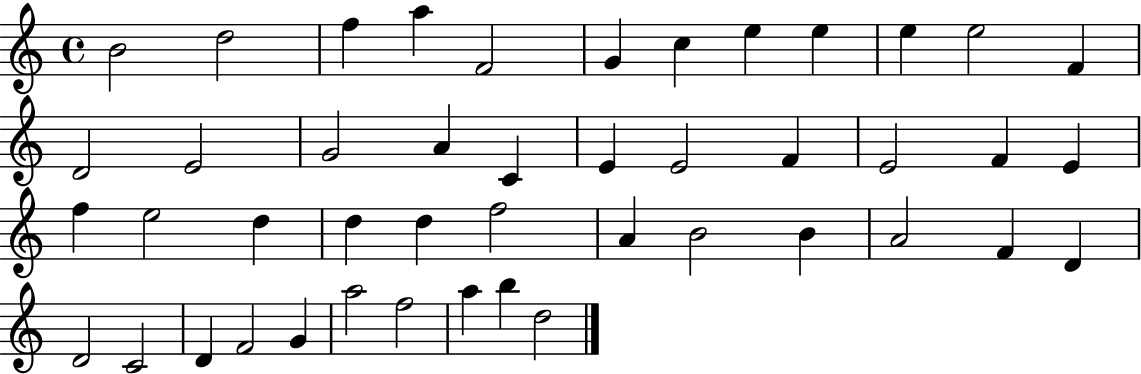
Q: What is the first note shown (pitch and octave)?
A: B4